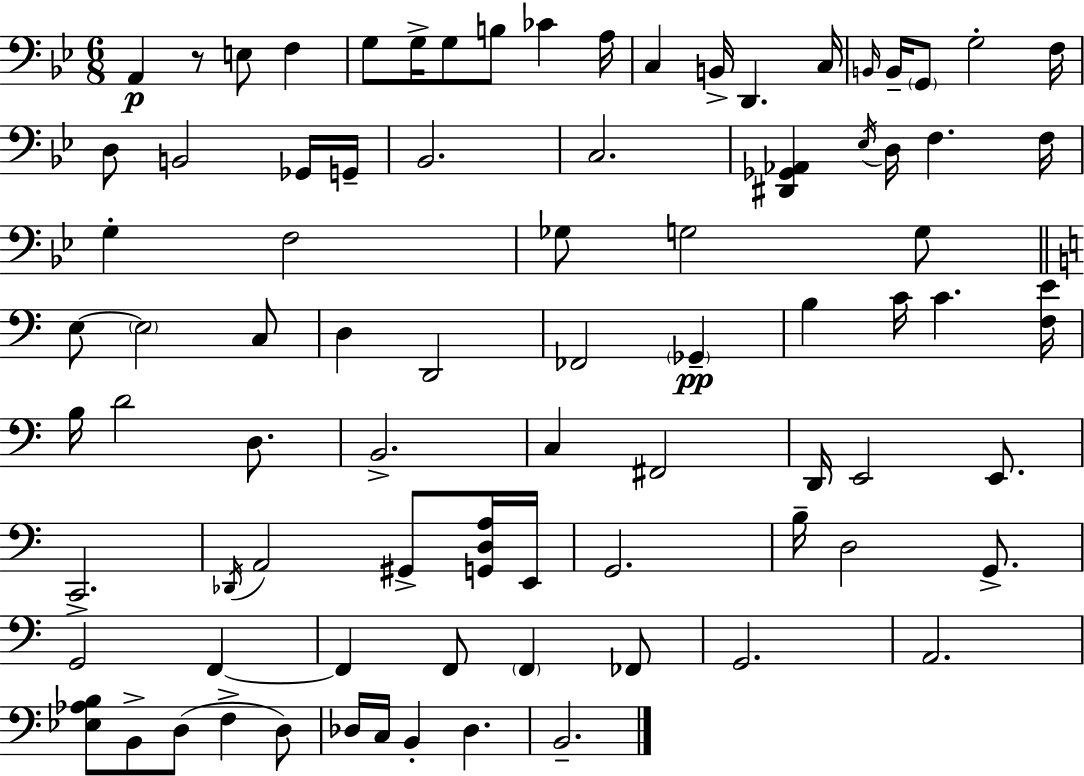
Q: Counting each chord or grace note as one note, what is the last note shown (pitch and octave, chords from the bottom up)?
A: B2